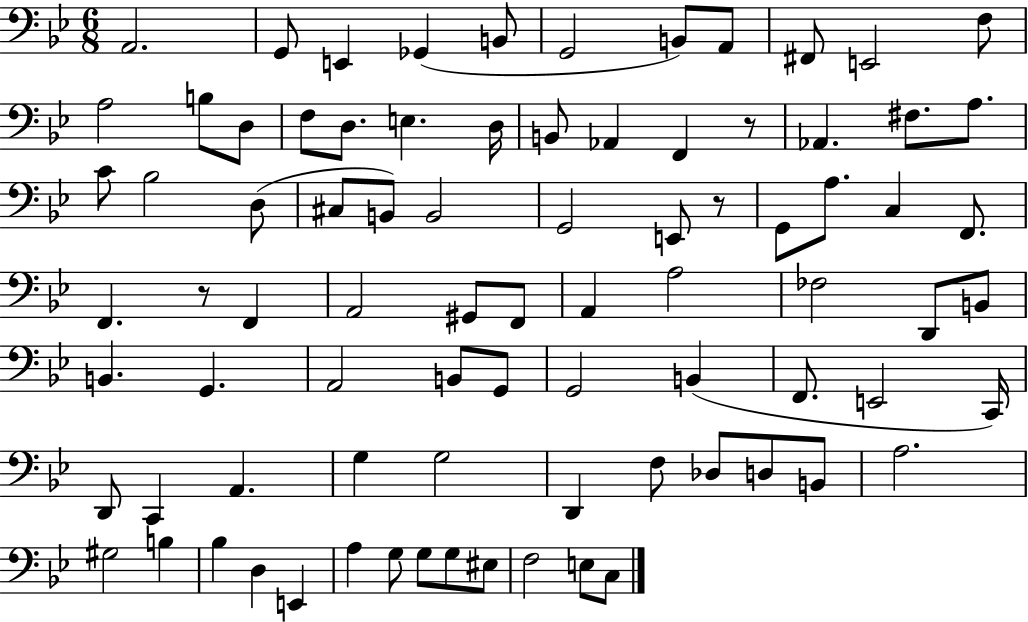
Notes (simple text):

A2/h. G2/e E2/q Gb2/q B2/e G2/h B2/e A2/e F#2/e E2/h F3/e A3/h B3/e D3/e F3/e D3/e. E3/q. D3/s B2/e Ab2/q F2/q R/e Ab2/q. F#3/e. A3/e. C4/e Bb3/h D3/e C#3/e B2/e B2/h G2/h E2/e R/e G2/e A3/e. C3/q F2/e. F2/q. R/e F2/q A2/h G#2/e F2/e A2/q A3/h Fb3/h D2/e B2/e B2/q. G2/q. A2/h B2/e G2/e G2/h B2/q F2/e. E2/h C2/s D2/e C2/q A2/q. G3/q G3/h D2/q F3/e Db3/e D3/e B2/e A3/h. G#3/h B3/q Bb3/q D3/q E2/q A3/q G3/e G3/e G3/e E#3/e F3/h E3/e C3/e